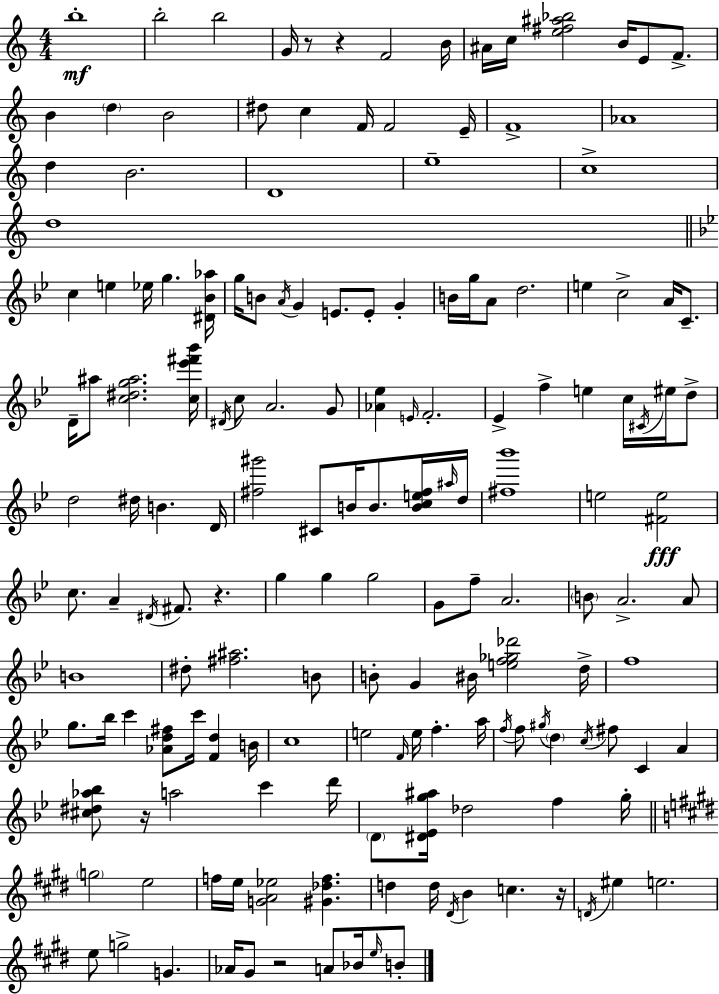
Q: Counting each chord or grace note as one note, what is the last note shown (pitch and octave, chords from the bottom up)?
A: B4